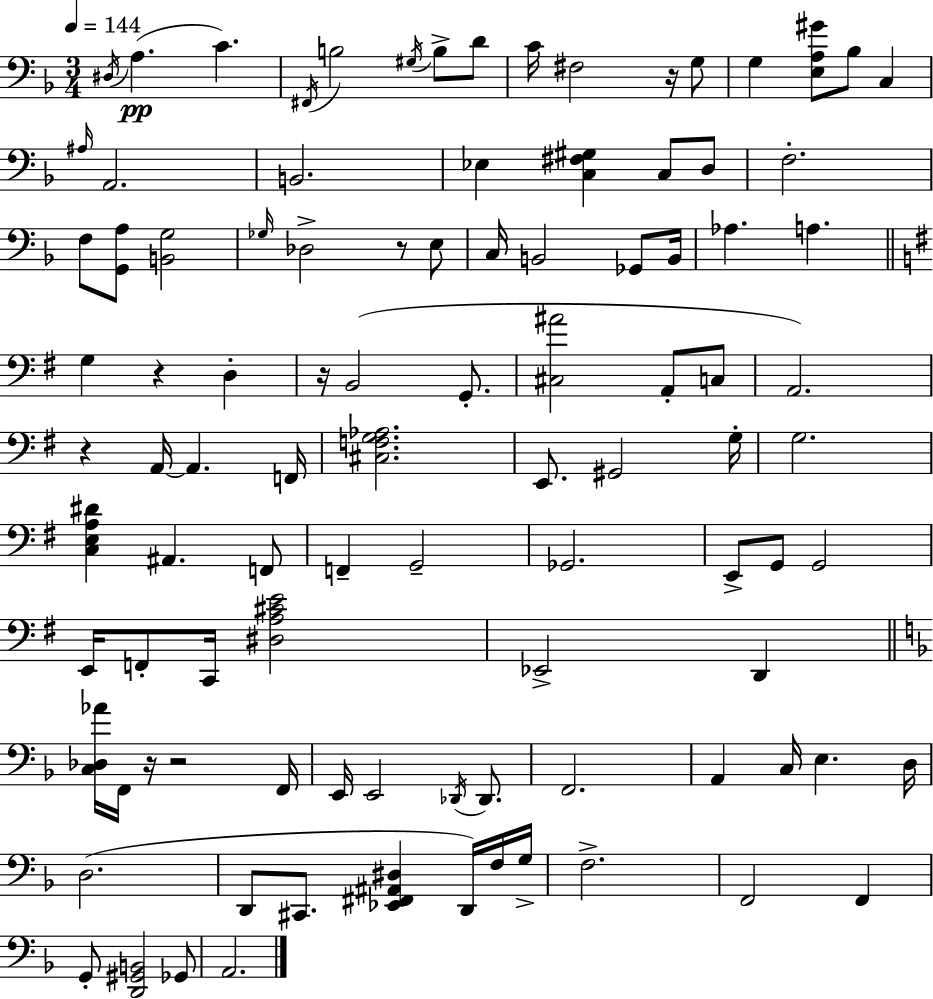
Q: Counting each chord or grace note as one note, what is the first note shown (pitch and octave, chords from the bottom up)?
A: D#3